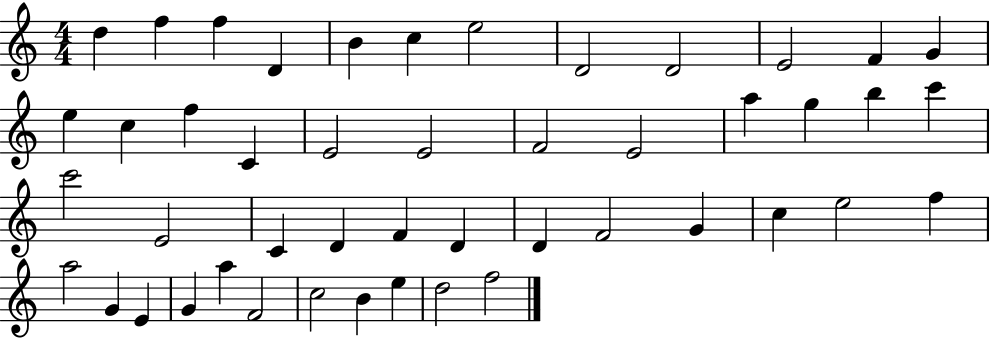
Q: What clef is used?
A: treble